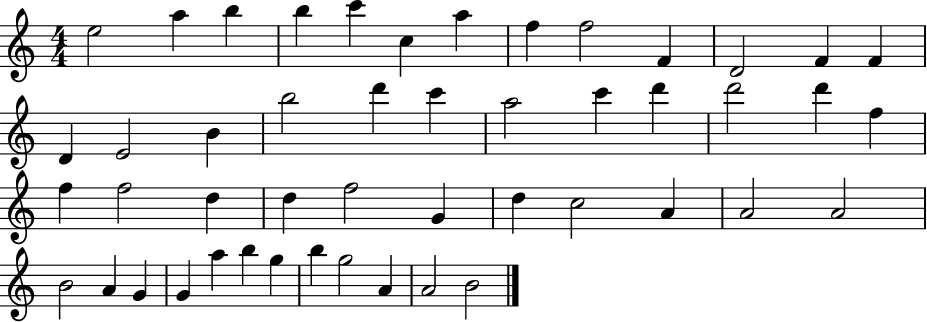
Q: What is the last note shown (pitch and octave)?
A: B4